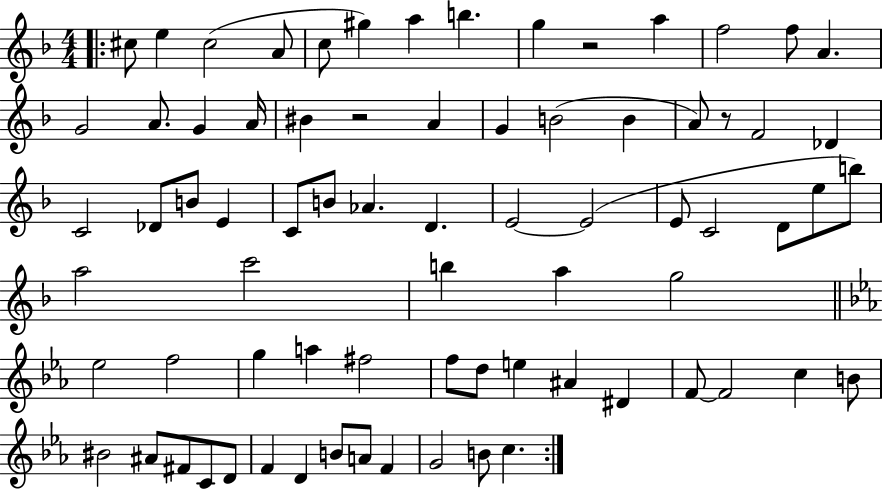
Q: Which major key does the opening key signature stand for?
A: F major